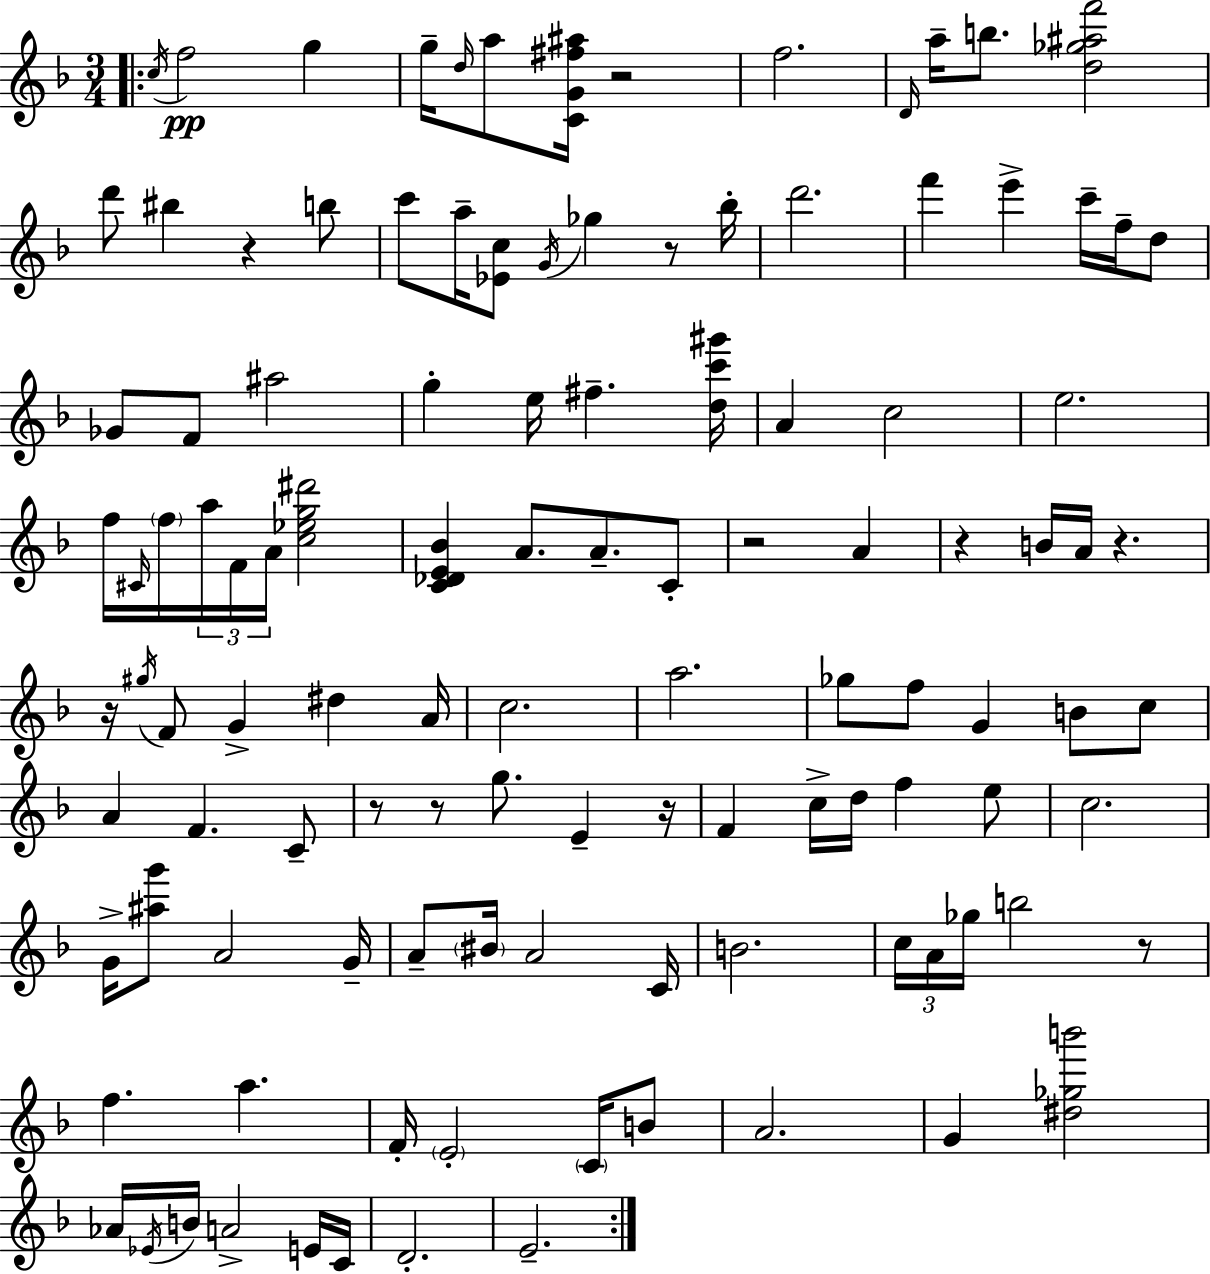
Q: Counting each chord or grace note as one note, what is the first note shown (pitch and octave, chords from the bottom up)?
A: C5